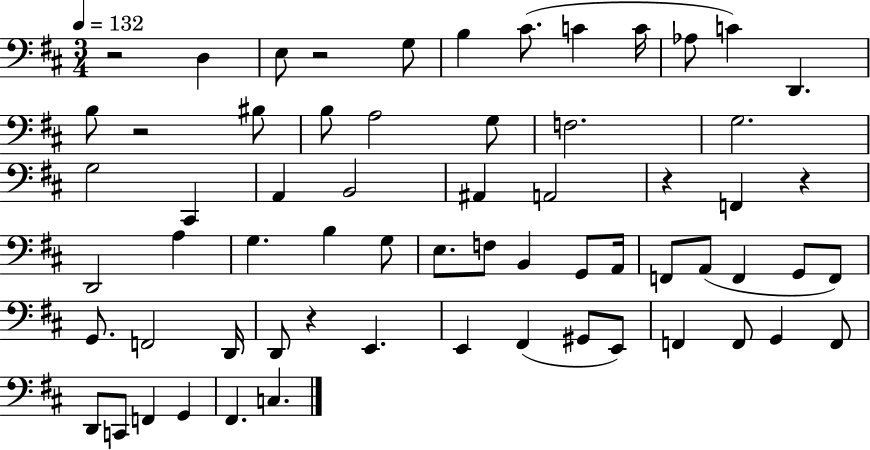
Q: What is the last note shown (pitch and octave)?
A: C3